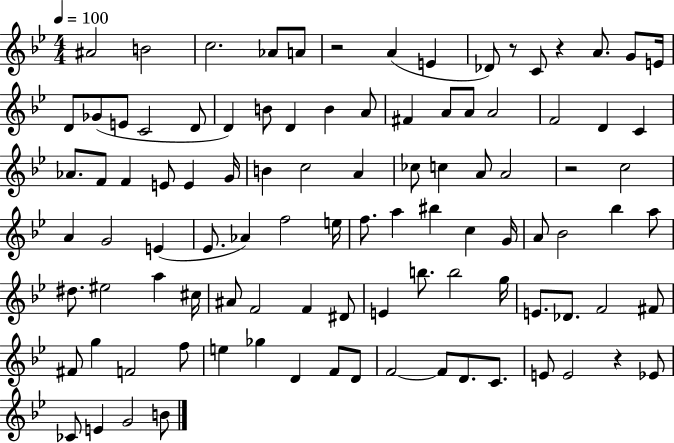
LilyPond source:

{
  \clef treble
  \numericTimeSignature
  \time 4/4
  \key bes \major
  \tempo 4 = 100
  ais'2 b'2 | c''2. aes'8 a'8 | r2 a'4( e'4 | des'8) r8 c'8 r4 a'8. g'8 e'16 | \break d'8 ges'8( e'8 c'2 d'8 | d'4) b'8 d'4 b'4 a'8 | fis'4 a'8 a'8 a'2 | f'2 d'4 c'4 | \break aes'8. f'8 f'4 e'8 e'4 g'16 | b'4 c''2 a'4 | ces''8 c''4 a'8 a'2 | r2 c''2 | \break a'4 g'2 e'4( | ees'8. aes'4) f''2 e''16 | f''8. a''4 bis''4 c''4 g'16 | a'8 bes'2 bes''4 a''8 | \break dis''8. eis''2 a''4 cis''16 | ais'8 f'2 f'4 dis'8 | e'4 b''8. b''2 g''16 | e'8. des'8. f'2 fis'8 | \break fis'8 g''4 f'2 f''8 | e''4 ges''4 d'4 f'8 d'8 | f'2~ f'8 d'8. c'8. | e'8 e'2 r4 ees'8 | \break ces'8 e'4 g'2 b'8 | \bar "|."
}